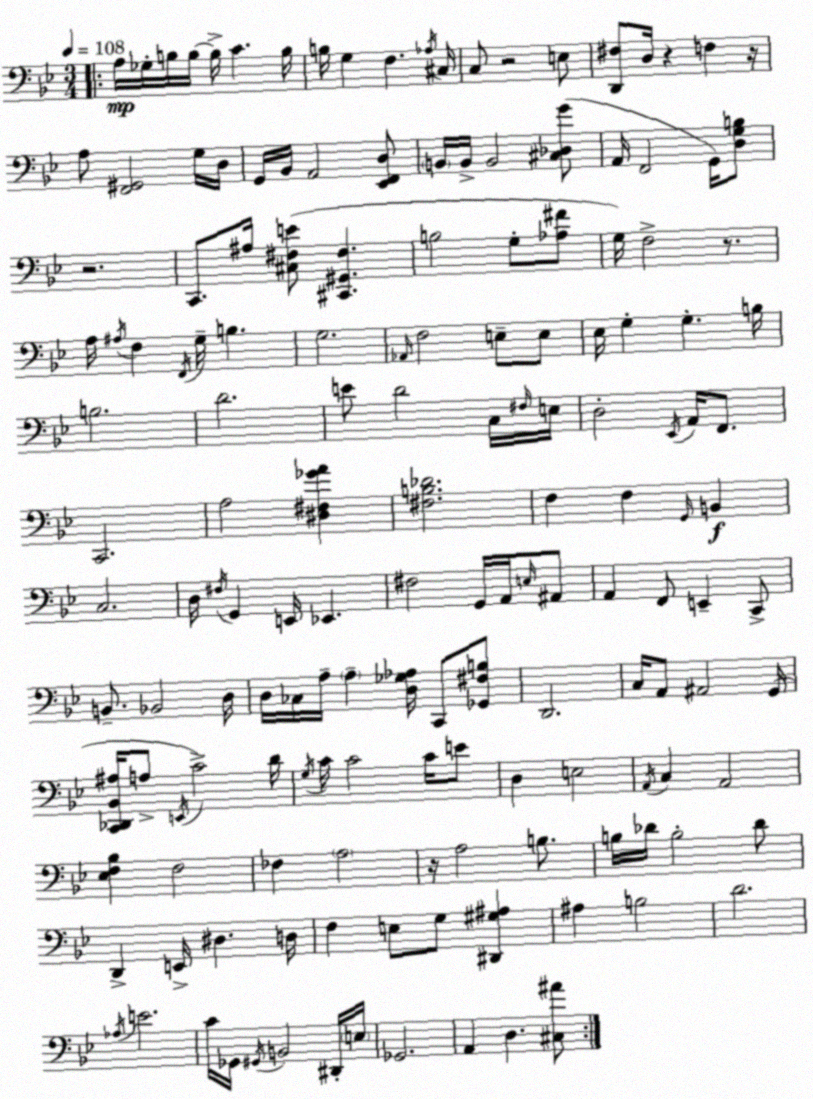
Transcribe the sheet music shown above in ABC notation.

X:1
T:
M:3/4
L:1/8
Q:1/4=108
K:Gm clef=bass
|: !mp!A,/2 ._G,/2 =B,/2 =B,/2- !accent!=B,/2 C3 =B,/2 | =B,/2 G,2 F,3 {/_A,/2} ^C,/2 | C, z4 =E, | [D,,^F,] D,/2 z2 =F,2 z/2 |
A, [F,,^G,,]4 =G,/2 D,/2 | G,,/2 B,,/2 A,,4 [E,,F,,D,] | =B,,/2 !accent!=B,,/2 =B,,4 ([^C,_D,G] | A,,/2 F,,4 G,,/2) [D,G,=B,] |
z6 | C,,3/2 ^A,/2 ([^C,^F,=E] [^C,,^G,,^F,]3 | =B,4 .G, [_A,^F] | G,/2) !accent!F,4 z3/2 |
A,/2 {/^A,/2} F,2 {/F,,/2} !tenuto!G,/2 =B,3 | G,6 | {_A,,/2} F,4 !tenuto!=E, =E, | E,/2 .G,2 .G,3 =B,/2 |
=B,6 | D6 | =E D4 C,/2 {^F,/2} =E,/2 | .D,4 {/E,,/2} A,,/2 F,,3/2 |
C,,6 | A,4 [^D,^F,_GA]2 | [^F,=B,_D]6 | F,2 F,2 {G,,/2} !f!=B,,2 |
C,6 | D,/2 {/^F,/2} G,,2 =E,,/2 _E,,3 | ^F,4 G,,/2 A,,/2 {=E,/2} ^A,, | A,,2 F,, !tenuto!=E,,2 !accent!C,, |
!tenuto!=B,,3/2 _B,,4 D,/2 | D,/2 _C,/2 !tenuto!A,/2 !tenuto!A,2 [D,_G,_A,]/2 =C,, [_G,,^F,=B,] | D,,6 | C,/2 A,, ^A,,4 (G,,/2 |
[C,,_D,,B,,^A,]/2 !accent!=A, {/=E,,/2} !accent!C4) =D/2 | {/G,/2} C/2 C4 C/2 =E | D,2 =E,4 | {/A,,/2} C,2 A,,4 |
[E,F,B,]2 F,4 | _F,2 A,4 | z/2 A,4 =B,3/2 | =B,/2 _D/2 .=B,4 _D |
!accent!D,,2 !accent!=E,,/2 ^D,3 =D,/2 | F,2 =E, G, [^D,,^G,^A,]2 | ^A,2 =B,4 | D6 |
{/_A,/2} =E6 | C/2 _G,,/2 {/^G,,/2} =B,,4 .^D,,/2 =E,/2 | _G,,6 | A,,2 D,3 [^C,^A] :|